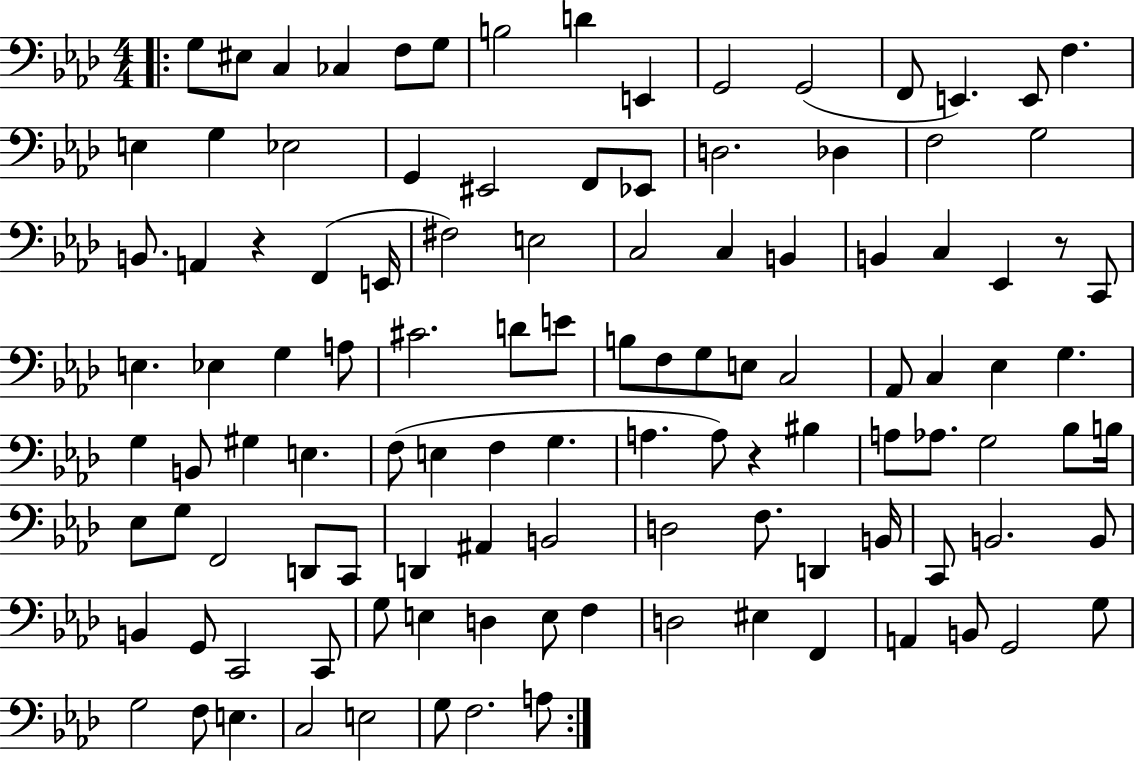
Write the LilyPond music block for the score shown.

{
  \clef bass
  \numericTimeSignature
  \time 4/4
  \key aes \major
  \repeat volta 2 { \bar ".|:" g8 eis8 c4 ces4 f8 g8 | b2 d'4 e,4 | g,2 g,2( | f,8 e,4.) e,8 f4. | \break e4 g4 ees2 | g,4 eis,2 f,8 ees,8 | d2. des4 | f2 g2 | \break b,8. a,4 r4 f,4( e,16 | fis2) e2 | c2 c4 b,4 | b,4 c4 ees,4 r8 c,8 | \break e4. ees4 g4 a8 | cis'2. d'8 e'8 | b8 f8 g8 e8 c2 | aes,8 c4 ees4 g4. | \break g4 b,8 gis4 e4. | f8( e4 f4 g4. | a4. a8) r4 bis4 | a8 aes8. g2 bes8 b16 | \break ees8 g8 f,2 d,8 c,8 | d,4 ais,4 b,2 | d2 f8. d,4 b,16 | c,8 b,2. b,8 | \break b,4 g,8 c,2 c,8 | g8 e4 d4 e8 f4 | d2 eis4 f,4 | a,4 b,8 g,2 g8 | \break g2 f8 e4. | c2 e2 | g8 f2. a8 | }
}